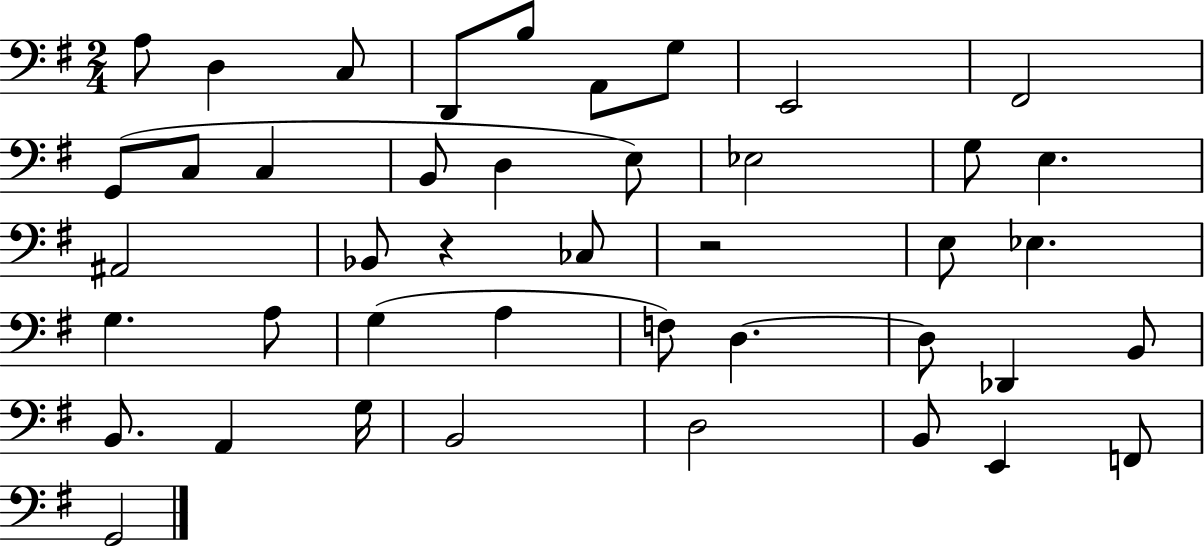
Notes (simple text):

A3/e D3/q C3/e D2/e B3/e A2/e G3/e E2/h F#2/h G2/e C3/e C3/q B2/e D3/q E3/e Eb3/h G3/e E3/q. A#2/h Bb2/e R/q Cb3/e R/h E3/e Eb3/q. G3/q. A3/e G3/q A3/q F3/e D3/q. D3/e Db2/q B2/e B2/e. A2/q G3/s B2/h D3/h B2/e E2/q F2/e G2/h